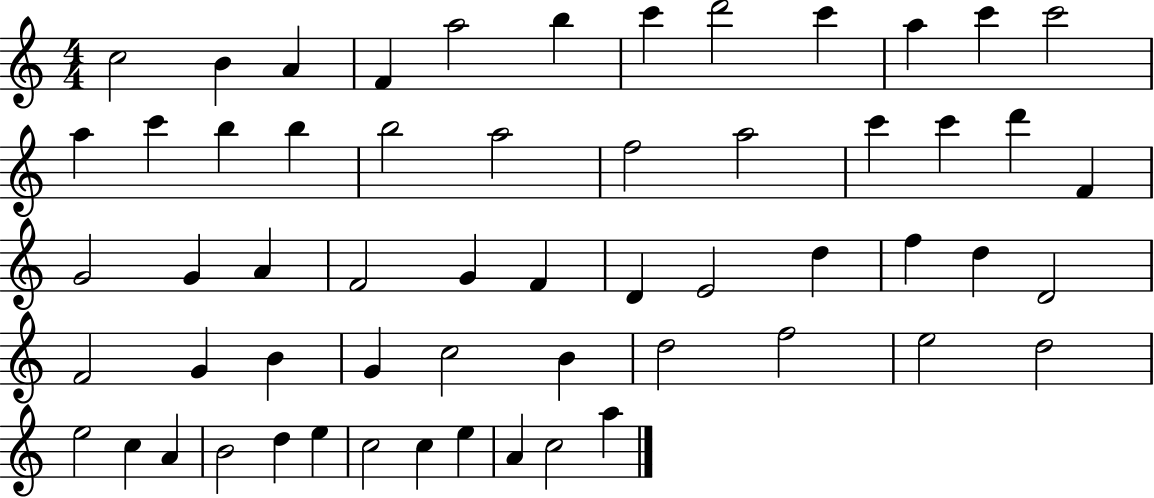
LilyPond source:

{
  \clef treble
  \numericTimeSignature
  \time 4/4
  \key c \major
  c''2 b'4 a'4 | f'4 a''2 b''4 | c'''4 d'''2 c'''4 | a''4 c'''4 c'''2 | \break a''4 c'''4 b''4 b''4 | b''2 a''2 | f''2 a''2 | c'''4 c'''4 d'''4 f'4 | \break g'2 g'4 a'4 | f'2 g'4 f'4 | d'4 e'2 d''4 | f''4 d''4 d'2 | \break f'2 g'4 b'4 | g'4 c''2 b'4 | d''2 f''2 | e''2 d''2 | \break e''2 c''4 a'4 | b'2 d''4 e''4 | c''2 c''4 e''4 | a'4 c''2 a''4 | \break \bar "|."
}